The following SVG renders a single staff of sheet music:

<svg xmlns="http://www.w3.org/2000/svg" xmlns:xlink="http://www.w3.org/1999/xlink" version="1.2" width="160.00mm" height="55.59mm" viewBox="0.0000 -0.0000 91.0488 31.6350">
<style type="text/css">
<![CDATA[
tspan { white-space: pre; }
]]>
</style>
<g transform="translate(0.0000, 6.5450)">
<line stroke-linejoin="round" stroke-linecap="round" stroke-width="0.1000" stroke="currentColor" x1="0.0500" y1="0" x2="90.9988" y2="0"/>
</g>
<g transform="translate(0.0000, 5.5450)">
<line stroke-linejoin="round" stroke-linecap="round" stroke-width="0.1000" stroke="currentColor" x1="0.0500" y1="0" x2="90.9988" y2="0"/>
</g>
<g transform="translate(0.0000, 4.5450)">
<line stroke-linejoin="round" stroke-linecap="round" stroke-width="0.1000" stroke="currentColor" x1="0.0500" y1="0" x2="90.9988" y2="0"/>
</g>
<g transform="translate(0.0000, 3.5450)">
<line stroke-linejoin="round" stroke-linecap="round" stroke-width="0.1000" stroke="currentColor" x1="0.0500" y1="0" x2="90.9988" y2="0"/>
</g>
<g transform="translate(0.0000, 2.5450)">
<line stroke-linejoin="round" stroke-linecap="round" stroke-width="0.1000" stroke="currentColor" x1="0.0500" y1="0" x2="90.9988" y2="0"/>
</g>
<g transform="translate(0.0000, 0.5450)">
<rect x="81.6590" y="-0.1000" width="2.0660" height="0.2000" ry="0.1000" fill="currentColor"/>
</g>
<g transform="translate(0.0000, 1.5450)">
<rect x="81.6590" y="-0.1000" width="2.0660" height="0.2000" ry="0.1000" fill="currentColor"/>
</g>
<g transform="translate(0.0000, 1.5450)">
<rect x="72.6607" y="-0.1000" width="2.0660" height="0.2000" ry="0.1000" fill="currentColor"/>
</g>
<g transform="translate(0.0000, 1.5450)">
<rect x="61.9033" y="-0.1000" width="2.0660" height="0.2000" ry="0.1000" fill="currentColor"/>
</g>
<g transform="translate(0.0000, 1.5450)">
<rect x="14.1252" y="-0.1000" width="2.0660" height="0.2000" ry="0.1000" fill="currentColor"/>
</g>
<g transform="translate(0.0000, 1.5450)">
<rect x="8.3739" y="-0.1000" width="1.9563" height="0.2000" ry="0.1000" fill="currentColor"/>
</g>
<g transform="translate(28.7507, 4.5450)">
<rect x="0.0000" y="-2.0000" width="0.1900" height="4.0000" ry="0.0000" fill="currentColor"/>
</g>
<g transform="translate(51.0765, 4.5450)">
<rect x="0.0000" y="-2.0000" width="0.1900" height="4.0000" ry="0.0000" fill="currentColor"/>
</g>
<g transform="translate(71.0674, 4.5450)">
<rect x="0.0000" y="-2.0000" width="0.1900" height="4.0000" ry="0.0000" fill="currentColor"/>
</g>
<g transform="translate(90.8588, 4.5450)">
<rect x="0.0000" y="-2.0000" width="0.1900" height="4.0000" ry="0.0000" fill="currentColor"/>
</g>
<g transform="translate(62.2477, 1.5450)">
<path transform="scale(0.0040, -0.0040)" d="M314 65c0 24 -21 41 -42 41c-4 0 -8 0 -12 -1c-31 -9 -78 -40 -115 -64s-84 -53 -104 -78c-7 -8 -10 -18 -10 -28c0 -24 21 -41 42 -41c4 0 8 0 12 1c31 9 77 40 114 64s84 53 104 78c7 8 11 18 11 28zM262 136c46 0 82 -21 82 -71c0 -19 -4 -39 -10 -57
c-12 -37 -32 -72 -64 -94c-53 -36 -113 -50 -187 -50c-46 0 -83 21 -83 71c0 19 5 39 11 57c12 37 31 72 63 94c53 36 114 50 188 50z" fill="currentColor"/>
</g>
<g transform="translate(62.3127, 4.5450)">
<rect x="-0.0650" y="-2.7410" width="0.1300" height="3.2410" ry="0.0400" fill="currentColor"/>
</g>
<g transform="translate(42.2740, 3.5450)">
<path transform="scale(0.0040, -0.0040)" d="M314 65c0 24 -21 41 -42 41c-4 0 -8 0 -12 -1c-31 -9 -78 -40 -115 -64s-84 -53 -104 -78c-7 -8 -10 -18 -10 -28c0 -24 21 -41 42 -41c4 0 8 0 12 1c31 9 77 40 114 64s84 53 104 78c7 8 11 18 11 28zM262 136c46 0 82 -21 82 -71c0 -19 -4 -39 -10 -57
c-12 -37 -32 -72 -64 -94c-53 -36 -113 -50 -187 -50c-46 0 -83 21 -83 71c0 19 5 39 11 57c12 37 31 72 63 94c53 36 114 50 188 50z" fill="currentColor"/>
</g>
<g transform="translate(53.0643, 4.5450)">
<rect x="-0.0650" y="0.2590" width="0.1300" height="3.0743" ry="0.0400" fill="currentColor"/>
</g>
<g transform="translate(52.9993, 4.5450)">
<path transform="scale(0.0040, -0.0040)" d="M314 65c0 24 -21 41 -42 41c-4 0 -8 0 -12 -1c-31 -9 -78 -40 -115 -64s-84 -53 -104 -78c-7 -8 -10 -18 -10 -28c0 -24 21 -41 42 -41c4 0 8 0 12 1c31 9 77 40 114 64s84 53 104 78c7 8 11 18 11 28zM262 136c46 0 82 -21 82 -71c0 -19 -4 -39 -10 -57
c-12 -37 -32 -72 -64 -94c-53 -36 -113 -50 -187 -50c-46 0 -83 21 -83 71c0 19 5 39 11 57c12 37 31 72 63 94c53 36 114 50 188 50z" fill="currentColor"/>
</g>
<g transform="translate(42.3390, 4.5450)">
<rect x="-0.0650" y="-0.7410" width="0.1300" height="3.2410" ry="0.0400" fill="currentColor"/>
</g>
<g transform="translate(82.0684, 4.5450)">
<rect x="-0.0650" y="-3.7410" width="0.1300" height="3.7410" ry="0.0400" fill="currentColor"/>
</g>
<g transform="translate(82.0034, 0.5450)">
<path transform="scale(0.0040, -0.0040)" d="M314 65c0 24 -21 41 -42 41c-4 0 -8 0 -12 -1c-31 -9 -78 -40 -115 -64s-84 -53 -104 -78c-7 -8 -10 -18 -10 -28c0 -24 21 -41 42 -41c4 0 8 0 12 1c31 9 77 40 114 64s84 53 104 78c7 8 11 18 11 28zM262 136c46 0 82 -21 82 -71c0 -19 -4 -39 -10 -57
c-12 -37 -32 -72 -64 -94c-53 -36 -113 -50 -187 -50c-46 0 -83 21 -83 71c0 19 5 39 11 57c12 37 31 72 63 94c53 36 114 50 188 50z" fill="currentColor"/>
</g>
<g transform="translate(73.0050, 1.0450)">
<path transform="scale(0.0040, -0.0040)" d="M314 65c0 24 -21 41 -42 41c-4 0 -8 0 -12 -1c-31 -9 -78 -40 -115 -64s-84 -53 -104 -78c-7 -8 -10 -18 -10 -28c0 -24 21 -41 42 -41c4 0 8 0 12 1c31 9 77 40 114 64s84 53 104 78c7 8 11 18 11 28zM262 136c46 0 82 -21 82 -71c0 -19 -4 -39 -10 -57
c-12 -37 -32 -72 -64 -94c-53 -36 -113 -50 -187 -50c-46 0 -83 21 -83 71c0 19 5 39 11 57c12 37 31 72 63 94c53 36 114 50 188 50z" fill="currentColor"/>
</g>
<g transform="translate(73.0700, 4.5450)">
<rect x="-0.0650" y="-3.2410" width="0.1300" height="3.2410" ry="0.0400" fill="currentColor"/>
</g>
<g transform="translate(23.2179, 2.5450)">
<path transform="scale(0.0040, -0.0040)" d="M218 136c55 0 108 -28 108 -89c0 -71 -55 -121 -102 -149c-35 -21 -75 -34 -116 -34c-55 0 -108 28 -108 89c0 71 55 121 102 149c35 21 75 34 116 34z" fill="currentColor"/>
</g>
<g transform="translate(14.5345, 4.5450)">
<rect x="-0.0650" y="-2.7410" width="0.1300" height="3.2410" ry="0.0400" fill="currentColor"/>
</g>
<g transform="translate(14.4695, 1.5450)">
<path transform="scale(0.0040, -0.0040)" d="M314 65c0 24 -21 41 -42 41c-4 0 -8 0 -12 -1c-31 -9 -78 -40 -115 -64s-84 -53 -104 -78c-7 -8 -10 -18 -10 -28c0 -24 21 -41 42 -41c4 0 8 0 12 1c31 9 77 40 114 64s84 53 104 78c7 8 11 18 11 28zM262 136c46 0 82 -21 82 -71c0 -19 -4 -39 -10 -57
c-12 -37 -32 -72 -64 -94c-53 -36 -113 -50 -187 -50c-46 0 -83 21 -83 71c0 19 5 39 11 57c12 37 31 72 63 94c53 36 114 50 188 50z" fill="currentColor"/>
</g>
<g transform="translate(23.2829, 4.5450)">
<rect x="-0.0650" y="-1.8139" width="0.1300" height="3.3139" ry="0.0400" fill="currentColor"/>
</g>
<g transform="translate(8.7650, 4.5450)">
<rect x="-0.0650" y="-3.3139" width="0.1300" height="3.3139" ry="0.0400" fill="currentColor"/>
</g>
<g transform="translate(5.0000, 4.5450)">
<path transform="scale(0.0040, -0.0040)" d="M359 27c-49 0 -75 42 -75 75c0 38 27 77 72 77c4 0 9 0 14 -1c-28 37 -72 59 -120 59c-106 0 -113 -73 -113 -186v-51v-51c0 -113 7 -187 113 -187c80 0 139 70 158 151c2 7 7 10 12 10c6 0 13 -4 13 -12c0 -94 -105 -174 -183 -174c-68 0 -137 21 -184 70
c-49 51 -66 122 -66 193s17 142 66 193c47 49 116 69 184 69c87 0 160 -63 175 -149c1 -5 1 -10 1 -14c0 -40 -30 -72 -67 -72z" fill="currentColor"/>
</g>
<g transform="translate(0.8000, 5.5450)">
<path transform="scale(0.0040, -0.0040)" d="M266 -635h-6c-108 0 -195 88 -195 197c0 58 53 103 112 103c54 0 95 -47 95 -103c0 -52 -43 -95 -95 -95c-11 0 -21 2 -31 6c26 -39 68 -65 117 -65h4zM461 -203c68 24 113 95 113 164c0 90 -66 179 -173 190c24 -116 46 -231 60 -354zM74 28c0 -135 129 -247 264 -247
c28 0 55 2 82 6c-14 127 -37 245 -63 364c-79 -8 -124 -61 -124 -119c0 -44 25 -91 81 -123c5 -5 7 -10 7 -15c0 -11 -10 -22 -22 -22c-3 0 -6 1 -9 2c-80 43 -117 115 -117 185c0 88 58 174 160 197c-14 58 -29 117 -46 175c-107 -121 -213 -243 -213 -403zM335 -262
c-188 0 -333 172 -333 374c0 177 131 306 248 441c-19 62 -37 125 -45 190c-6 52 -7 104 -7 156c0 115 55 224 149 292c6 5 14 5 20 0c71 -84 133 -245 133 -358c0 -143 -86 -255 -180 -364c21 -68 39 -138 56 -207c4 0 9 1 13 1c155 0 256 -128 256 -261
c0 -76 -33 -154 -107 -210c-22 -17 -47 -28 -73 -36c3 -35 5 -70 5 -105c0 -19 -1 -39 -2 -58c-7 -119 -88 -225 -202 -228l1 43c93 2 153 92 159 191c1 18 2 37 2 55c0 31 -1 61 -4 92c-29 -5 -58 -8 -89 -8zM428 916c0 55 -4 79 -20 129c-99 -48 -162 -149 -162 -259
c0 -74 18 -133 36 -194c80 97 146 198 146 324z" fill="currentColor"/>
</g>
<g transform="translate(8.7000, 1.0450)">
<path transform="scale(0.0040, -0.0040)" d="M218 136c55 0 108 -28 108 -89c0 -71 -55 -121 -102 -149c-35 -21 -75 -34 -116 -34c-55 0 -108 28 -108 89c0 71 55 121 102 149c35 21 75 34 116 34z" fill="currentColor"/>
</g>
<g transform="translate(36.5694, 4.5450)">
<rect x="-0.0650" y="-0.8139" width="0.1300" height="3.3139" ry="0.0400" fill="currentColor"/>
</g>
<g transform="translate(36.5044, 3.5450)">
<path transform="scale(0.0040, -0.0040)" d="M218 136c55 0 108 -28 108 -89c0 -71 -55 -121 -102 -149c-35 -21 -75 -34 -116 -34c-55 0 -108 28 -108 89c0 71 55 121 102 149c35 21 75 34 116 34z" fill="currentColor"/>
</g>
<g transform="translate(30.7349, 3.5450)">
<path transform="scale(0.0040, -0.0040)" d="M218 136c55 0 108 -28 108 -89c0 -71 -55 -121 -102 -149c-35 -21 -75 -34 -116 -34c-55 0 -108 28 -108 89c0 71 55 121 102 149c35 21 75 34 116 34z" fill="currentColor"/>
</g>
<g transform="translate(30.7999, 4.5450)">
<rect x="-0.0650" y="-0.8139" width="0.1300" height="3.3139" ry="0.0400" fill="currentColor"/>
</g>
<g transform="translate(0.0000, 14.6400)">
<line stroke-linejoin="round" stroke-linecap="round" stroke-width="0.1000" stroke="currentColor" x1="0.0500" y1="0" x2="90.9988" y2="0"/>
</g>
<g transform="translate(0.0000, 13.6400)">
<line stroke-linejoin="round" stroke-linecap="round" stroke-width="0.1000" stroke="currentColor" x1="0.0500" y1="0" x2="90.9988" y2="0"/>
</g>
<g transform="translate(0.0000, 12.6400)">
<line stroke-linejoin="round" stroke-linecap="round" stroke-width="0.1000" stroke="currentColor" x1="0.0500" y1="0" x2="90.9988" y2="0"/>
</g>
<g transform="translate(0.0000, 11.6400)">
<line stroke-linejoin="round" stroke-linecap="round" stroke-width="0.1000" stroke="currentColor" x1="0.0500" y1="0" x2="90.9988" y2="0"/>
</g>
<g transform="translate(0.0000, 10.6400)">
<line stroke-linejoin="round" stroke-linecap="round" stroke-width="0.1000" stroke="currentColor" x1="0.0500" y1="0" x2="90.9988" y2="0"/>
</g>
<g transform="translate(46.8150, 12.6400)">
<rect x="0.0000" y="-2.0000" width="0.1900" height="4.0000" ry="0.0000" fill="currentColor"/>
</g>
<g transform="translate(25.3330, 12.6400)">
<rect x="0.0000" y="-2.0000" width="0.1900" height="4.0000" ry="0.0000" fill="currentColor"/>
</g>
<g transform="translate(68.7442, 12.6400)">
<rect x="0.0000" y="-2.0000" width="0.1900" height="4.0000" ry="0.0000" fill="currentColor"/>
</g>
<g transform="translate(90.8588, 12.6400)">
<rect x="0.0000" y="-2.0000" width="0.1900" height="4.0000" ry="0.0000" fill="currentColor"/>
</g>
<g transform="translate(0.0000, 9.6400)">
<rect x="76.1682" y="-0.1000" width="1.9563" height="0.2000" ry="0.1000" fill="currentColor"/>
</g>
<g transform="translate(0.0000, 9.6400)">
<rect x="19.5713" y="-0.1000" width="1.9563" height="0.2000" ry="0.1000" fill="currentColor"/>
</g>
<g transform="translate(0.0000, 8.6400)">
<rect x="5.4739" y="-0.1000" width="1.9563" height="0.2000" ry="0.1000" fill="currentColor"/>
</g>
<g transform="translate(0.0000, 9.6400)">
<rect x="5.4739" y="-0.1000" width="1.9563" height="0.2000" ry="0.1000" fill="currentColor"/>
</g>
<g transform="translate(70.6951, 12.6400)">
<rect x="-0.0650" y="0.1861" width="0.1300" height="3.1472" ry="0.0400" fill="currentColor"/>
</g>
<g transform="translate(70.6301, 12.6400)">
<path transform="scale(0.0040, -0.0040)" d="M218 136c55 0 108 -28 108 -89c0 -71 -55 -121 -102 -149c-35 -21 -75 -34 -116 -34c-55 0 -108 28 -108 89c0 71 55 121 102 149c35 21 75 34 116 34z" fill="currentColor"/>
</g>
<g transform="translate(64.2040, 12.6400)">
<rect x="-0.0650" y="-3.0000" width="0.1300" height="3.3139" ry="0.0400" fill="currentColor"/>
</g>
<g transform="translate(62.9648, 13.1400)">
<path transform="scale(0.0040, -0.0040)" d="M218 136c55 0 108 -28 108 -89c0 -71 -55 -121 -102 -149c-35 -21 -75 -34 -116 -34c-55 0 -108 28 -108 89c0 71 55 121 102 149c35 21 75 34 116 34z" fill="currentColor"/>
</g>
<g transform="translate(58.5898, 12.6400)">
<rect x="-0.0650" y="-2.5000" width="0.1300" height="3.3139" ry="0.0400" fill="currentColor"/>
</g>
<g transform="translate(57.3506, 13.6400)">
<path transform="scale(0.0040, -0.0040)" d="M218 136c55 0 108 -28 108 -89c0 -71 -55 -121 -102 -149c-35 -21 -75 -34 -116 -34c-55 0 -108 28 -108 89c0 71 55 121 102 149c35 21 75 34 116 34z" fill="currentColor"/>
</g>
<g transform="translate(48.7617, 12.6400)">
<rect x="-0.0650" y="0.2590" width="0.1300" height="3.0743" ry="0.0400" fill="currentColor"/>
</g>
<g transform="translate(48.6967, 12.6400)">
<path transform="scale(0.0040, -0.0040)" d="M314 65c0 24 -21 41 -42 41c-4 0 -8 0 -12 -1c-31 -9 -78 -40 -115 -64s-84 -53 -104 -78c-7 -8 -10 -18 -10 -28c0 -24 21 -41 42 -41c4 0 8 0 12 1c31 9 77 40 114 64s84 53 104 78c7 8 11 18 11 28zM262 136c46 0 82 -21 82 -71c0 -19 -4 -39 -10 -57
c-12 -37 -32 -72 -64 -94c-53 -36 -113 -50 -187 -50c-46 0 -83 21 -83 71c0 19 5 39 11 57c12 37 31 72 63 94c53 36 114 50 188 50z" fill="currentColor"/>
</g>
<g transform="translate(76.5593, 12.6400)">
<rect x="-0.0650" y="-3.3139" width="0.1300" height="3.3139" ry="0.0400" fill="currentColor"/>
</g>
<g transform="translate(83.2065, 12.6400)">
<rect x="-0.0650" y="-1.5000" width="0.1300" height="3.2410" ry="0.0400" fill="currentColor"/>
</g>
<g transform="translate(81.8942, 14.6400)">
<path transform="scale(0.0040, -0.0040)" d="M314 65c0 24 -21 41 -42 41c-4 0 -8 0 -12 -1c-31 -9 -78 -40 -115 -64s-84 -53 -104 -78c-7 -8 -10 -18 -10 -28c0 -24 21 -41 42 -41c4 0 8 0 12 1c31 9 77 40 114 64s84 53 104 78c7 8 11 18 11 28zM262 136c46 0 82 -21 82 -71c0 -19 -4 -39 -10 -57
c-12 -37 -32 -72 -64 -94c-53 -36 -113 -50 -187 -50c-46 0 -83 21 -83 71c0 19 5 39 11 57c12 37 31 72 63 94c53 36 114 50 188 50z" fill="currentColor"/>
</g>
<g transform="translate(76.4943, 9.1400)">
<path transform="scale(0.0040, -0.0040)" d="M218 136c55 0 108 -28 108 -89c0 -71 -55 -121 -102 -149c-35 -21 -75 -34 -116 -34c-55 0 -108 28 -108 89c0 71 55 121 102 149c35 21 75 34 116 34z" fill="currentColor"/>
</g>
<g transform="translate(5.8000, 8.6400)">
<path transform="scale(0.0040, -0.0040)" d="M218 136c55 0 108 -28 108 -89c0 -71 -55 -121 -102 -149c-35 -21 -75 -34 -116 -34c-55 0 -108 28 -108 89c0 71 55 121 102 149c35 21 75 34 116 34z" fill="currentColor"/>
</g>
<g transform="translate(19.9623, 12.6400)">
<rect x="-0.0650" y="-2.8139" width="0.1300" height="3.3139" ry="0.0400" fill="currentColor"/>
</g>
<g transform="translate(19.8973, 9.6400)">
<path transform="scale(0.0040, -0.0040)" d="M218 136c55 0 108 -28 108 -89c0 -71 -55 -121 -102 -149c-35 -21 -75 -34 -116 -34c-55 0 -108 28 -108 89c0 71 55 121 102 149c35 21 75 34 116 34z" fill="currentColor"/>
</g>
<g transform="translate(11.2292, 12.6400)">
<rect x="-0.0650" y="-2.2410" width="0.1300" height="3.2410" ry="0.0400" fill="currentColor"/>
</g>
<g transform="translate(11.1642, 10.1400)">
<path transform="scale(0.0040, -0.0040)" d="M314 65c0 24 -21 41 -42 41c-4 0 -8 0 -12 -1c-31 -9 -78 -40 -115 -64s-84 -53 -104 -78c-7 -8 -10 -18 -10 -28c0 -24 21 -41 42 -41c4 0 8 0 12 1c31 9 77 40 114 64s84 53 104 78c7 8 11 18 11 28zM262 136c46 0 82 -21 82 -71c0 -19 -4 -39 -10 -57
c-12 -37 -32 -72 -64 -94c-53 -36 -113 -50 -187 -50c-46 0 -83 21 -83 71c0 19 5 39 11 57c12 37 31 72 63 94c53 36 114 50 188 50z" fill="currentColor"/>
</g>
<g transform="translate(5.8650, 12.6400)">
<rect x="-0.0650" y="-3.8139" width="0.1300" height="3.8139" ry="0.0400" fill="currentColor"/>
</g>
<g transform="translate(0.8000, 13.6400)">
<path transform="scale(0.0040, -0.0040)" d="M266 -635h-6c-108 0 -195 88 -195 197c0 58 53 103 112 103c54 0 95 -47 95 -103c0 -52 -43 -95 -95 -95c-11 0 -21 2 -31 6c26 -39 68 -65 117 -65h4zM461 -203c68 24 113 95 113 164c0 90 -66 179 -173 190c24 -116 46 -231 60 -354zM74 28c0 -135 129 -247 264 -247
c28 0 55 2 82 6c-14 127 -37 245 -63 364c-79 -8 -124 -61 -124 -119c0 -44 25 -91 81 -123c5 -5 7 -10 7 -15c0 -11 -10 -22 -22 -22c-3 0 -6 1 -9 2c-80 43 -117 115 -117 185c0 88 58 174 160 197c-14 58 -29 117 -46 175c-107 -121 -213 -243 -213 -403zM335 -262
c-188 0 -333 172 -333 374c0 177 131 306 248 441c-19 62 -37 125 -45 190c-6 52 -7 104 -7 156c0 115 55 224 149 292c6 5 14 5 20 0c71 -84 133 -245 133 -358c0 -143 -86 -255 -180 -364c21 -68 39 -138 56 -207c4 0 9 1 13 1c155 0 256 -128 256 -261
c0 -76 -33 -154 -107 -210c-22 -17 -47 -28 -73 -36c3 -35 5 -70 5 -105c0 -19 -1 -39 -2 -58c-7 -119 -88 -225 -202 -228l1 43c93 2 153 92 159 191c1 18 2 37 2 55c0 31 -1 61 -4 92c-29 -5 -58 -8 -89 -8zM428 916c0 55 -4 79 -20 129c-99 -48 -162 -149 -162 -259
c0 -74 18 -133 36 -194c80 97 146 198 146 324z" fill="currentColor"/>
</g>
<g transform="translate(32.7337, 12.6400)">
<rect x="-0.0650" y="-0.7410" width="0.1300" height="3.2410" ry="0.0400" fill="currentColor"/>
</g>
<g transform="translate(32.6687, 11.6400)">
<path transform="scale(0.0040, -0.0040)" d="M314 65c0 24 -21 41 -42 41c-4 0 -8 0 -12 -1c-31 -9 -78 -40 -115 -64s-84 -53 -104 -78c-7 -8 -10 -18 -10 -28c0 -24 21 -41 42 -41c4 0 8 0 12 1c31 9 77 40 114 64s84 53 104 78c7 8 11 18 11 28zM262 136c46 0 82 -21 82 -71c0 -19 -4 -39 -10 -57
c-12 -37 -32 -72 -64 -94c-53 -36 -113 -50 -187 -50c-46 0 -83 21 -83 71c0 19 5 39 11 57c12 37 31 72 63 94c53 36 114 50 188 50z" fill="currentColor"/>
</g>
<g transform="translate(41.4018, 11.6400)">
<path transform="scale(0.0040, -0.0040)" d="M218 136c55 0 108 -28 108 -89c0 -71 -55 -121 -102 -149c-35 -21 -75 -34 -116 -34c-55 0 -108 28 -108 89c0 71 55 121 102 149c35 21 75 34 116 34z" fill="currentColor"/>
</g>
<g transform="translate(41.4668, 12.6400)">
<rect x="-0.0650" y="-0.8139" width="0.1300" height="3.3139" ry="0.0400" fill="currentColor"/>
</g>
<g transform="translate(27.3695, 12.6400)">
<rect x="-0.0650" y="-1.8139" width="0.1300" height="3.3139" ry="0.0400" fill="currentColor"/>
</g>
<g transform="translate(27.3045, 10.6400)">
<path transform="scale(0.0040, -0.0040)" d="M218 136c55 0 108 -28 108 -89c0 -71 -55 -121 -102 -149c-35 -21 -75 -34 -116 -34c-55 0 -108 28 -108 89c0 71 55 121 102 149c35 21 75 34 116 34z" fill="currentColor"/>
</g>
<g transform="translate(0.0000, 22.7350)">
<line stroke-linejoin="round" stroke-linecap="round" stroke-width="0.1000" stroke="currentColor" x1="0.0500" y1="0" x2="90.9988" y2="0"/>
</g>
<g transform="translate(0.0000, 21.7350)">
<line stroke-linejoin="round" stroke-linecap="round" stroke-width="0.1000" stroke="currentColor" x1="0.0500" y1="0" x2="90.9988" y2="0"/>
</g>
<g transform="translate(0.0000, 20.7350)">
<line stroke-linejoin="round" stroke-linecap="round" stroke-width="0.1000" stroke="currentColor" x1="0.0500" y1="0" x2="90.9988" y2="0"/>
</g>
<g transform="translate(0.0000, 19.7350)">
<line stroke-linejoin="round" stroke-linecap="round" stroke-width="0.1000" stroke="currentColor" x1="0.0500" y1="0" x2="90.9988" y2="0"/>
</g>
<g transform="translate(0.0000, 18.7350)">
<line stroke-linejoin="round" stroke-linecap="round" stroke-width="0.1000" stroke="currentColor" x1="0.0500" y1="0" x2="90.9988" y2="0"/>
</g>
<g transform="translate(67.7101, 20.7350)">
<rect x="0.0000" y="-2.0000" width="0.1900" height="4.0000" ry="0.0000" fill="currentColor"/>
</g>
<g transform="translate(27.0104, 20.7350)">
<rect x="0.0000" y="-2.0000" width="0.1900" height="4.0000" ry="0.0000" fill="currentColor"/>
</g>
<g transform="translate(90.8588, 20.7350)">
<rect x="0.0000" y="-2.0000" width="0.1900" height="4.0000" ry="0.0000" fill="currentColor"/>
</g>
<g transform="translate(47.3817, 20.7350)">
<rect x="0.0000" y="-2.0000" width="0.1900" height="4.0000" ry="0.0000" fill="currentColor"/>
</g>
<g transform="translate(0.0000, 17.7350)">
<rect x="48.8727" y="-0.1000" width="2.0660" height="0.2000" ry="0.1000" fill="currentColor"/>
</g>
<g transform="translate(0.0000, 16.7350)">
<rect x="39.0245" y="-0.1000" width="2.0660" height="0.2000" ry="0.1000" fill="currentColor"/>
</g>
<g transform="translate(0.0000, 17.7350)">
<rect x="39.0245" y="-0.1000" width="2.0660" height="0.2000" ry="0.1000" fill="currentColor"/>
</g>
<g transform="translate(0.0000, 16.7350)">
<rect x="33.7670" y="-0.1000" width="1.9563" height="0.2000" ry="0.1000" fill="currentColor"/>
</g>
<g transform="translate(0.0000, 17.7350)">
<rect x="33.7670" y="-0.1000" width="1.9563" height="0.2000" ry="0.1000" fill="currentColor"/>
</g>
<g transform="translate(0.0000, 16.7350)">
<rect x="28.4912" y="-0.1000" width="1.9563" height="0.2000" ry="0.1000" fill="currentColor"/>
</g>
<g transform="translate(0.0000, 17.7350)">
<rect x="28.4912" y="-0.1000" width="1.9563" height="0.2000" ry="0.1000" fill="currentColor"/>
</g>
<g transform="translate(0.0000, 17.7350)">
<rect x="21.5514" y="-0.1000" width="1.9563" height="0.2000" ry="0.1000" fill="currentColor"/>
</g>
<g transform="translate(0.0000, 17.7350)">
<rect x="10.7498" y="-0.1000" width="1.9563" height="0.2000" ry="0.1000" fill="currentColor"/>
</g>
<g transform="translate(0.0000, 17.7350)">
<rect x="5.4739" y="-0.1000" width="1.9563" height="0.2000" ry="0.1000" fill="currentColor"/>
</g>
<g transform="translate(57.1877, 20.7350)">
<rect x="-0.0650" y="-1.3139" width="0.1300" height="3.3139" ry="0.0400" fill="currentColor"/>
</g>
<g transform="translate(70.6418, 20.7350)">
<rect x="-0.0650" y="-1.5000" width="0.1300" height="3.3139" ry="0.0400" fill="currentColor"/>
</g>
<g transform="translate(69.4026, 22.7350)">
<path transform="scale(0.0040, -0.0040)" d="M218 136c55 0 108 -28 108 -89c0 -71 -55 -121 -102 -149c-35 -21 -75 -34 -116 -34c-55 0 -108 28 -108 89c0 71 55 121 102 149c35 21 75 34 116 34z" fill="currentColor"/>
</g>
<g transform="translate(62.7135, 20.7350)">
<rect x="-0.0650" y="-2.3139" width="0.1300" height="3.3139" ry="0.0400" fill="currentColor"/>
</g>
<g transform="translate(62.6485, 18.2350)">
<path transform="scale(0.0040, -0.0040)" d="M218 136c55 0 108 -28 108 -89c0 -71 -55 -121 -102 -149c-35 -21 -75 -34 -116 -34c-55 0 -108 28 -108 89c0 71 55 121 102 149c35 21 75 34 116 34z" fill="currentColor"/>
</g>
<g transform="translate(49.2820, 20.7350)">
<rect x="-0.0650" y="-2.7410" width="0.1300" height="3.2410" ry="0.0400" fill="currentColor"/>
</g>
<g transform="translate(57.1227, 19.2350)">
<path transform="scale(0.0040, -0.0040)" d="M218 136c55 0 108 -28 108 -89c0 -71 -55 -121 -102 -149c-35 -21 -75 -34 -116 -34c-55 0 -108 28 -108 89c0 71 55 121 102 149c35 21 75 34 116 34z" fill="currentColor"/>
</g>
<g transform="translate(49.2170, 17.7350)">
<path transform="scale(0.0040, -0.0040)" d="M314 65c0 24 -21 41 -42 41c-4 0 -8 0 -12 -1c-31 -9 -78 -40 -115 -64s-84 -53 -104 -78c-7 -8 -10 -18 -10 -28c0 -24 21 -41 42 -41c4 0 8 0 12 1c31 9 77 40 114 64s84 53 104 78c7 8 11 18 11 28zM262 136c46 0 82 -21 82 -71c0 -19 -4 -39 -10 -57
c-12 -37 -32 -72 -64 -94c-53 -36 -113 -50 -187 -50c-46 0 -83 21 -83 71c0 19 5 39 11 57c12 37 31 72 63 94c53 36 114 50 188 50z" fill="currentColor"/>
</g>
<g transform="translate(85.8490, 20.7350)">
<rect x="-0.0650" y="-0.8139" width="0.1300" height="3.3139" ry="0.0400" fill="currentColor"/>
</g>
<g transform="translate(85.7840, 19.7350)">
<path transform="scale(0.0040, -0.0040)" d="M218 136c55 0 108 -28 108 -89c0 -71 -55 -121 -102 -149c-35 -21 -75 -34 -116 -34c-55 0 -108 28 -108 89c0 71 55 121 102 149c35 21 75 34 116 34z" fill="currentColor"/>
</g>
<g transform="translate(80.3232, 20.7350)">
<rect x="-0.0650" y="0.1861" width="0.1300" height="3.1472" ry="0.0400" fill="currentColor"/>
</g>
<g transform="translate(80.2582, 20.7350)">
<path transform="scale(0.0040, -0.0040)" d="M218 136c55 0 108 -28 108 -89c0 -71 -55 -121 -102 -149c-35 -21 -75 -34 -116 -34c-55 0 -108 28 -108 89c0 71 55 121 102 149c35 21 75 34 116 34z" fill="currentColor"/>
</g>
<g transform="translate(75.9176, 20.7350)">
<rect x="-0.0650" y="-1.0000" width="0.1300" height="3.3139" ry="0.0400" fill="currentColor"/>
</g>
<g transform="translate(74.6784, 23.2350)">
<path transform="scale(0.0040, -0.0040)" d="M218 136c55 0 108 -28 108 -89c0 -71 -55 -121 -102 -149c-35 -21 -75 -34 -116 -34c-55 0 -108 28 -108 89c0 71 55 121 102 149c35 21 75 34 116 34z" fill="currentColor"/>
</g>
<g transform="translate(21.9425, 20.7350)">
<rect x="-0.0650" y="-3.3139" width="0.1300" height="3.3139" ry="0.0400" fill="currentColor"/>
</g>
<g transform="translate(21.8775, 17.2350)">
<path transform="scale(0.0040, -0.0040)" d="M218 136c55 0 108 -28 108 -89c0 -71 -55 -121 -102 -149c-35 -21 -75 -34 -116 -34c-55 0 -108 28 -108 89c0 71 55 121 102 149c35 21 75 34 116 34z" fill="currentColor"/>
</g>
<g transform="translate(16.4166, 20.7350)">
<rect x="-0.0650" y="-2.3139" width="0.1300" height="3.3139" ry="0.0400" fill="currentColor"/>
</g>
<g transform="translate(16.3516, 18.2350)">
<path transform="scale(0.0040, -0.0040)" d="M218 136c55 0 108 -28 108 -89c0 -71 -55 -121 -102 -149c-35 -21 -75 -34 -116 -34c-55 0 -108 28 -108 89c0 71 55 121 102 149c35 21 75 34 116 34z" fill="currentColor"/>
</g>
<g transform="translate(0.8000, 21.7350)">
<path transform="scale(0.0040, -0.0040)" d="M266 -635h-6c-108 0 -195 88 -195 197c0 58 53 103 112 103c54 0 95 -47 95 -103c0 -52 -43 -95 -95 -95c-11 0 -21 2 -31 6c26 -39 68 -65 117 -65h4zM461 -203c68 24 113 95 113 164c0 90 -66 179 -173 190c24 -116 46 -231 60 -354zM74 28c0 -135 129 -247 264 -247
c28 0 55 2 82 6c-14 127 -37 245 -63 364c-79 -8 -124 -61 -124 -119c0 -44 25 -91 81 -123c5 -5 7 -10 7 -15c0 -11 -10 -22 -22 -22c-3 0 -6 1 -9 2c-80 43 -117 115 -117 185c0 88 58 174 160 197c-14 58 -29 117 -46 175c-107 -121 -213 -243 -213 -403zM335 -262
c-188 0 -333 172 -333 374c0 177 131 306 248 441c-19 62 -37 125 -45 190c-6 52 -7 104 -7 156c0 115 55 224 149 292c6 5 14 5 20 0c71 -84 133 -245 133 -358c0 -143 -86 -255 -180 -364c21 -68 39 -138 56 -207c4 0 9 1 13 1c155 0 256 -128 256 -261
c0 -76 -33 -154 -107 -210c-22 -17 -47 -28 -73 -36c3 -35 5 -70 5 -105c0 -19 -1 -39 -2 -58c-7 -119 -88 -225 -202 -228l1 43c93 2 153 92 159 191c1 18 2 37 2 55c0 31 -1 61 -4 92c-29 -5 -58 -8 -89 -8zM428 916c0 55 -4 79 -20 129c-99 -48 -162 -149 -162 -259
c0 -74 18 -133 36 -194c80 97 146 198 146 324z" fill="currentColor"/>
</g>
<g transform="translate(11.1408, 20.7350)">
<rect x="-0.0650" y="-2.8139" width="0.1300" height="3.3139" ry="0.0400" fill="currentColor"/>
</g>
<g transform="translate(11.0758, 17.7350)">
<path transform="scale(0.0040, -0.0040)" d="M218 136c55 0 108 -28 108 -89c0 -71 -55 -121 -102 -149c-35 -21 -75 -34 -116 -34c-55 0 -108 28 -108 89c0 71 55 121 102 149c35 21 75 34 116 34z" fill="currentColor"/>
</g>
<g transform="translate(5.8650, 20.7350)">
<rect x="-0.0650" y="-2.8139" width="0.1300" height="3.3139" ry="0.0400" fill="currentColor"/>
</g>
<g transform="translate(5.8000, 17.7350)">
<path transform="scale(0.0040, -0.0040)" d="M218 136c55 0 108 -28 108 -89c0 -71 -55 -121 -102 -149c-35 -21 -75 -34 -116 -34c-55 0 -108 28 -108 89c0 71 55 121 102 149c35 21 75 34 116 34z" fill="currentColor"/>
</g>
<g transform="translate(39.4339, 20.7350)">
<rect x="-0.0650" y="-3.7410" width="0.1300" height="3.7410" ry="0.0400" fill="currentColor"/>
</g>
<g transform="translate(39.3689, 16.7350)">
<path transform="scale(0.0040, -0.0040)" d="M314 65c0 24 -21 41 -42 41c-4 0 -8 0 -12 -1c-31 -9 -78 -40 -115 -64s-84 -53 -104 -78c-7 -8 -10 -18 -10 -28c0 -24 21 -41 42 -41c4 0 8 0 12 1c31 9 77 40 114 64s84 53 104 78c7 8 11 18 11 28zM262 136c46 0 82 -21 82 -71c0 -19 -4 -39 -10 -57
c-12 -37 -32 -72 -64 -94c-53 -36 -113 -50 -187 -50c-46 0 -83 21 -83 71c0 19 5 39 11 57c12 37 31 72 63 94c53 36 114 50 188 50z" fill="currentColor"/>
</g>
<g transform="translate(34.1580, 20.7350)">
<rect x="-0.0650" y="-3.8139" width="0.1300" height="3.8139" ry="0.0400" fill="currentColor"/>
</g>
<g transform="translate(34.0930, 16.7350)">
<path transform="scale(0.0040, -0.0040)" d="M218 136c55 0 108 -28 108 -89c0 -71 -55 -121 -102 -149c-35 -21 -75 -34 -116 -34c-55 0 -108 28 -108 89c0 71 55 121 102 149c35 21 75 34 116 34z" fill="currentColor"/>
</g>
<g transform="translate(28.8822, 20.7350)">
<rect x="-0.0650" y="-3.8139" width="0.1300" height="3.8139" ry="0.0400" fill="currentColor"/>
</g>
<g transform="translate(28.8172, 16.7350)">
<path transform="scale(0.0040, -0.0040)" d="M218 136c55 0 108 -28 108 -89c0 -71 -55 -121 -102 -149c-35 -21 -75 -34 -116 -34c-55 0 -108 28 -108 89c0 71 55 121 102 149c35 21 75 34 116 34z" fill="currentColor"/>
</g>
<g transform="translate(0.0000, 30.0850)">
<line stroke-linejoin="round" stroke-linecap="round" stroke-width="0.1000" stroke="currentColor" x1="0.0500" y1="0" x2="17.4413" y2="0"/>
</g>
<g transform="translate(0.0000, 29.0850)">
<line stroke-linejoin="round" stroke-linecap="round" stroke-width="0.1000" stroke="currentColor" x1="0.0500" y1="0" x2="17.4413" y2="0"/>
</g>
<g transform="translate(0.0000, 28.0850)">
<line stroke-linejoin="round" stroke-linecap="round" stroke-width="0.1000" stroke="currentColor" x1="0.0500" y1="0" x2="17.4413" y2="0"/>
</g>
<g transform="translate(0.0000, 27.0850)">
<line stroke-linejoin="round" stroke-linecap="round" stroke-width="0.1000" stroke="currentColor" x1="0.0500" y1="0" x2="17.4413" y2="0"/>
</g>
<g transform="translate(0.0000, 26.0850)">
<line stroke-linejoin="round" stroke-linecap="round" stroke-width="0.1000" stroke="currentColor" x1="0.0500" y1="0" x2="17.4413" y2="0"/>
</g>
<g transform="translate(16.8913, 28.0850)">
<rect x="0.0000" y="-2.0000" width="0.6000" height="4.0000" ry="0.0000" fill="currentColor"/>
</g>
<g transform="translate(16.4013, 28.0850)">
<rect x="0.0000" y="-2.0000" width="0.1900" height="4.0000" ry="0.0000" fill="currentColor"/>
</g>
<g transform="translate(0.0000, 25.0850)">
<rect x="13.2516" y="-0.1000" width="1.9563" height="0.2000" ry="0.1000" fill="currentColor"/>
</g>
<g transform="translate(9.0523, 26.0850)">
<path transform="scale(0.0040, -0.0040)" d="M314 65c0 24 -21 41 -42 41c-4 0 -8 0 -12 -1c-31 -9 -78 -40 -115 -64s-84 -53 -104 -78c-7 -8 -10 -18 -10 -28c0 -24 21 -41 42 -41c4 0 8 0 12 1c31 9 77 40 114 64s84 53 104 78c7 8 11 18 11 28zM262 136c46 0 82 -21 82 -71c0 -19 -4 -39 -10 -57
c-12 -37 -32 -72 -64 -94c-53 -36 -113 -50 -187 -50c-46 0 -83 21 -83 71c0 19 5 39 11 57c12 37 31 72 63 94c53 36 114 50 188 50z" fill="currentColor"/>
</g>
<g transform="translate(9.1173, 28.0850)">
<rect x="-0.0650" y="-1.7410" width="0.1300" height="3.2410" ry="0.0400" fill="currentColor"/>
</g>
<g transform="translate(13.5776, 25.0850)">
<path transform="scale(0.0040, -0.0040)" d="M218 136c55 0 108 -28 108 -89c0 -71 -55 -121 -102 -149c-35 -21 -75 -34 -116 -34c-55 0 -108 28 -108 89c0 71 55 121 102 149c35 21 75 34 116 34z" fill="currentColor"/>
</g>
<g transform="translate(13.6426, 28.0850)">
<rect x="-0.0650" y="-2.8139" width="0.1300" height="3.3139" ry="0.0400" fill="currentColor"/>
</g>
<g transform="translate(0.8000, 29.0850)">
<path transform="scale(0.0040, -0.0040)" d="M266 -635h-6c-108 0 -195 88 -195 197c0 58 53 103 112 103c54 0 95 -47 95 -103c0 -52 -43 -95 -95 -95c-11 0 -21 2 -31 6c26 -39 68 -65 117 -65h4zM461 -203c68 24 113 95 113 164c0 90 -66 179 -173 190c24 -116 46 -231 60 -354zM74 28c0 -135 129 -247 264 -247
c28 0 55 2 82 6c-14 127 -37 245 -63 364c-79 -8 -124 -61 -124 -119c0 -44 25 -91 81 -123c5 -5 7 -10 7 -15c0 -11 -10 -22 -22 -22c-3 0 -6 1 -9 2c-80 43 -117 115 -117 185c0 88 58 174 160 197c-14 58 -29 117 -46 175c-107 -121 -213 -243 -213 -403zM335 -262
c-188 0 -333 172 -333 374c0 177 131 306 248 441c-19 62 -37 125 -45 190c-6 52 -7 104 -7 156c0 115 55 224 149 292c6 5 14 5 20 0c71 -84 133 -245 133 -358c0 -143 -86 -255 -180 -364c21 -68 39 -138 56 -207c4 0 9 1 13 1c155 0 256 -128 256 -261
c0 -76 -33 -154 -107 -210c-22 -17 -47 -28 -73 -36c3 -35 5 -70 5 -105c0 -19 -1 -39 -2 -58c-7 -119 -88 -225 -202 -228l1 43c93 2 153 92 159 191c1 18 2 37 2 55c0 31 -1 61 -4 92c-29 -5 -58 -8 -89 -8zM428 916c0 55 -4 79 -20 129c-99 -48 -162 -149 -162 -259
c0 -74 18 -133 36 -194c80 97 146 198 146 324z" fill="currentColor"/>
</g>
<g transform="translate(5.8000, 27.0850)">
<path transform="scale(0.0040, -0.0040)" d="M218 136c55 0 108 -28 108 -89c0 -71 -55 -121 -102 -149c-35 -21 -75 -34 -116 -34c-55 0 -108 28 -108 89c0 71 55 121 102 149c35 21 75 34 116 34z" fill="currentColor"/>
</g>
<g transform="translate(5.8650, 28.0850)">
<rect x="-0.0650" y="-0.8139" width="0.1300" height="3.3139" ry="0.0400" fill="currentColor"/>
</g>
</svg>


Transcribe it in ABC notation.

X:1
T:
M:C
L:1/8
K:C
b2 a4 f2 | d2 d2 d4 | B4 a4 | b4 c'4 |
c'2 g4 a2 | f2 d4 d2 | B4 G2 A2 | B2 b2 E4 |
a2 a2 g2 b2 | c'2 c'2 c'4 | a4 e2 g2 | E2 D2 B2 d2 |
d2 f4 a2 |]